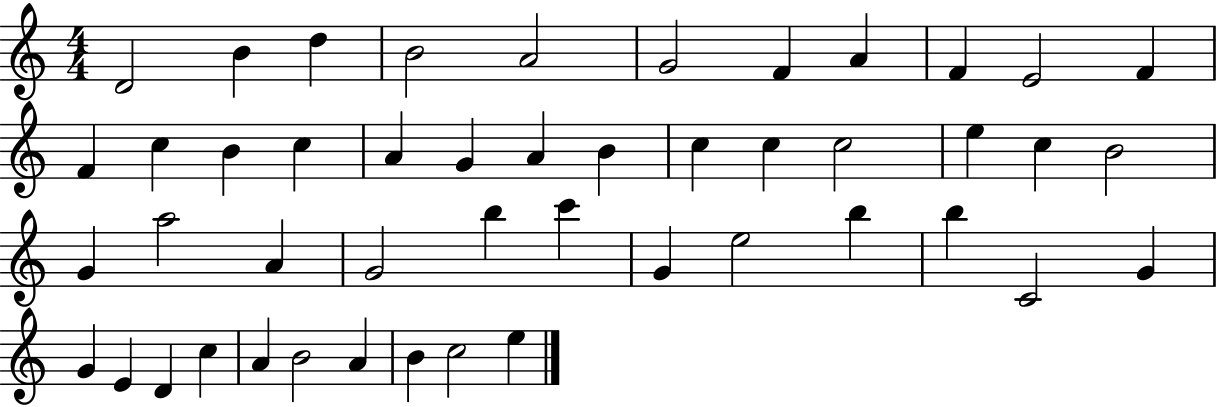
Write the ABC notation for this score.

X:1
T:
M:4/4
L:1/8
K:C
D4 B2 d2 | B4 A4 | G4 F2 A2 | F2 E4 F2 |
F2 c2 B2 c2 | A2 G2 A2 B2 | c2 c2 c4 | e2 c2 B4 |
G2 a4 A2 | G4 b2 c'2 | G2 e4 b2 | b2 C4 G2 |
G2 E2 D2 c2 | A2 B4 A2 | B2 c4 e2 |]